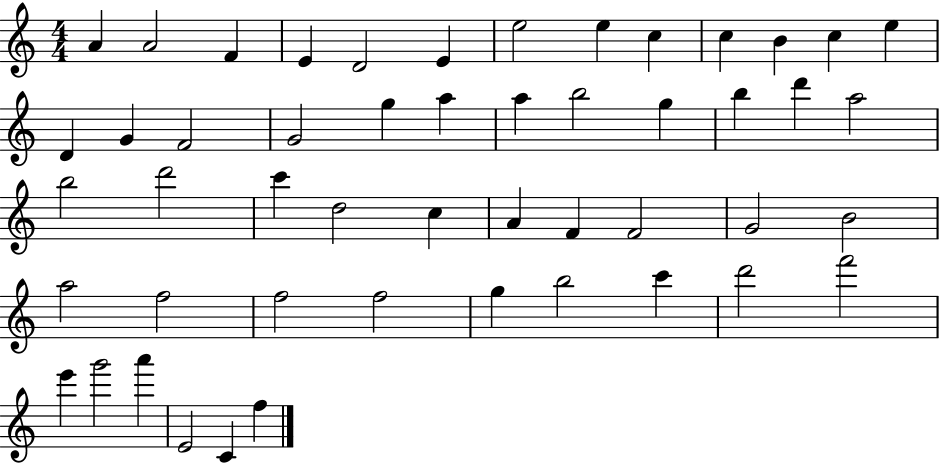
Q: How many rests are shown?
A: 0